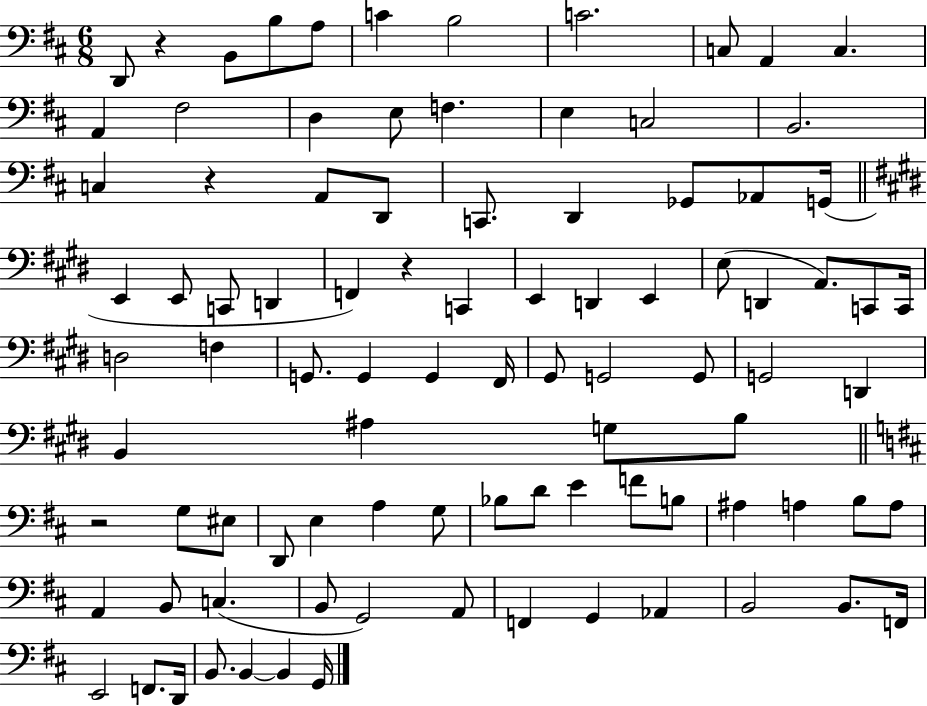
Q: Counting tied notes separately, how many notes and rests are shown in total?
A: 93